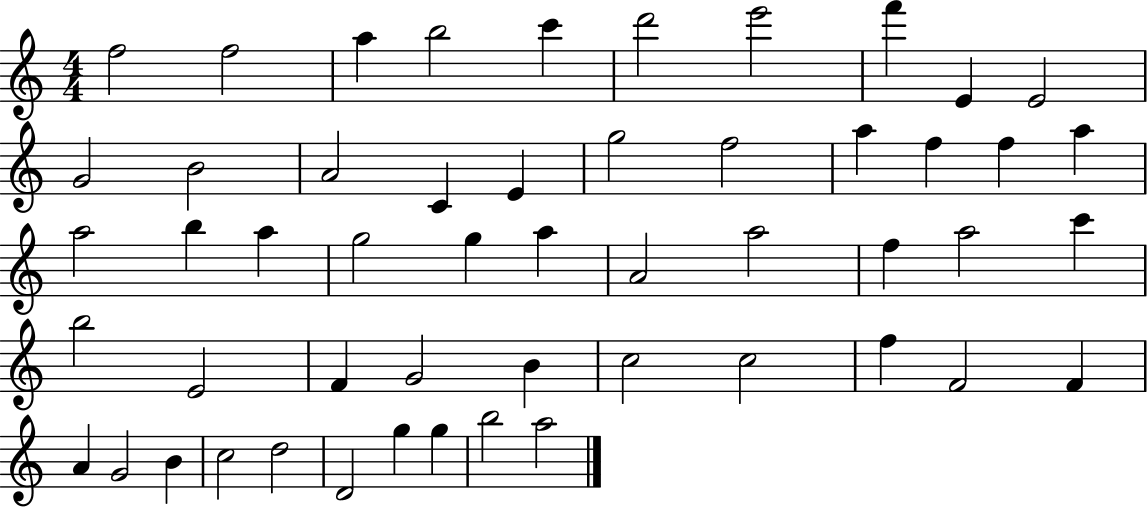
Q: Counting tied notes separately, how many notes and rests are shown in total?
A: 52